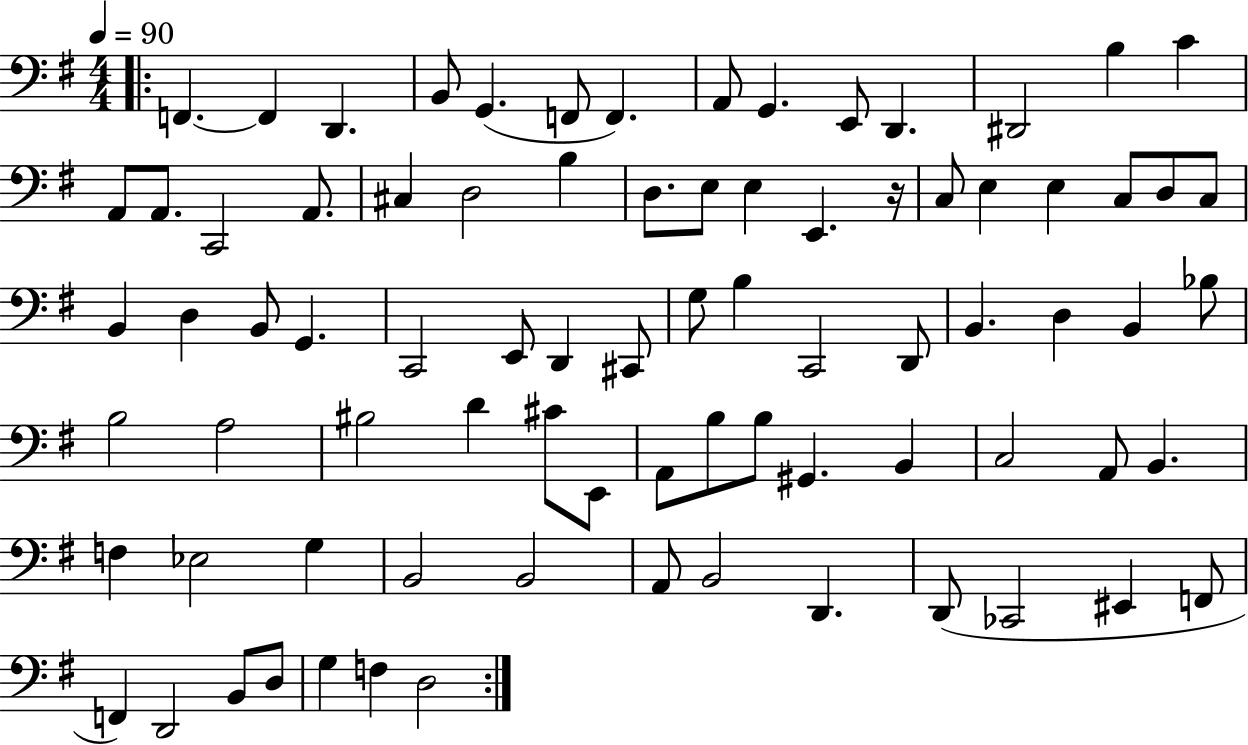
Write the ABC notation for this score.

X:1
T:
M:4/4
L:1/8
Q:1/4=90
K:G clef=bass
|: =F,,3- =F,,2 D,,3 | B,, (G,,3 =F,, =F,,3) | A,, G,,3 E,, D,,3 | ^D,,4 B,2 C2 |
A,, A,,3/2 C,,4 A,,3/2 | ^C,2 D,4 B,2 | D,3/2 E, E,2 E,,3 z/2 | C, E,2 E,2 C, D, C, |
B,,2 D,2 B,, G,,3 | C,,4 E,, D,,2 ^C,, | G, B,2 C,,4 D,, | B,,3 D,2 B,,2 _B, |
B,4 A,4 | ^B,4 D2 ^C E,, | A,, B, B, ^G,,3 B,,2 | C,4 A,, B,,3 |
=F,2 _E,4 G,2 | B,,4 B,,4 | A,, B,,4 D,,3 | (D,, _C,,4 ^E,,2 =F,, |
=F,,2) D,,4 B,, D, | G,2 =F,2 D,4 :|